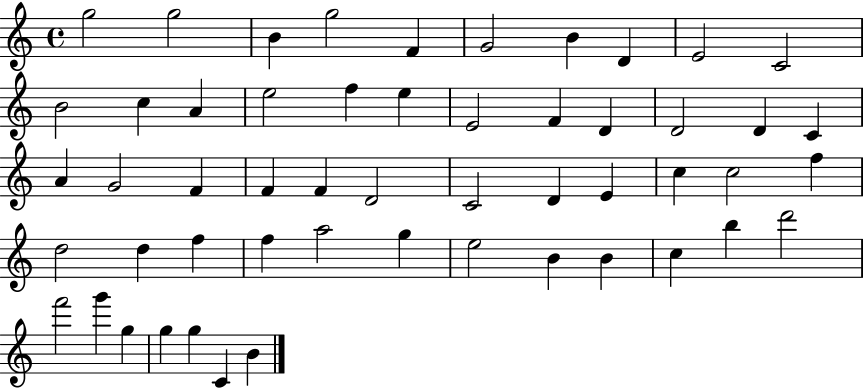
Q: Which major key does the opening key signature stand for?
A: C major